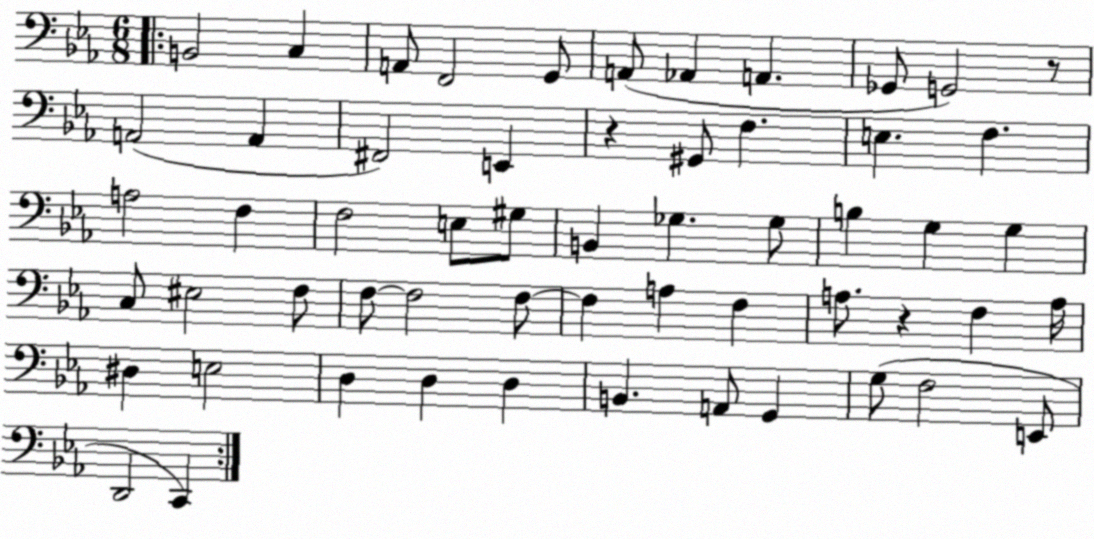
X:1
T:
M:6/8
L:1/8
K:Eb clef=bass
|: =B,,4 C,2 | =A,, F,,4 G,, | (=A,, _A,,2 =A,,3 | _G,, =G,,4) z |
(=A,,4 =A,,2 | ^F,,4) =E,,2 | z2 ^G,, F,3 | =E,3 F,3 |
=A,4 F,2 | F,4 =E, ^G, | =B,,2 _G,3 _G, | =B,2 G,2 G,2 |
C, ^E,4 F, | F,- F,4 F,- | F,2 =A,2 F,2 | =A,3/2 z2 F,2 =A,/2 |
^D,2 =E,4 | D,2 D,2 D,2 | =B,,3 =A,, G,,2 | (G, F,4 =E,, |
D,,4 C,,2) :|